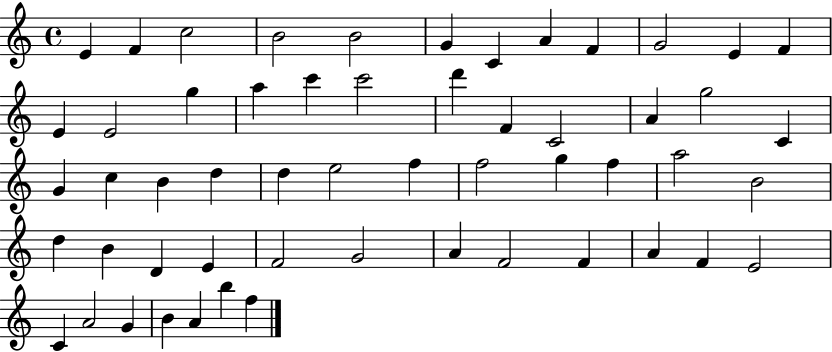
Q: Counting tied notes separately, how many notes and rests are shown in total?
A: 55